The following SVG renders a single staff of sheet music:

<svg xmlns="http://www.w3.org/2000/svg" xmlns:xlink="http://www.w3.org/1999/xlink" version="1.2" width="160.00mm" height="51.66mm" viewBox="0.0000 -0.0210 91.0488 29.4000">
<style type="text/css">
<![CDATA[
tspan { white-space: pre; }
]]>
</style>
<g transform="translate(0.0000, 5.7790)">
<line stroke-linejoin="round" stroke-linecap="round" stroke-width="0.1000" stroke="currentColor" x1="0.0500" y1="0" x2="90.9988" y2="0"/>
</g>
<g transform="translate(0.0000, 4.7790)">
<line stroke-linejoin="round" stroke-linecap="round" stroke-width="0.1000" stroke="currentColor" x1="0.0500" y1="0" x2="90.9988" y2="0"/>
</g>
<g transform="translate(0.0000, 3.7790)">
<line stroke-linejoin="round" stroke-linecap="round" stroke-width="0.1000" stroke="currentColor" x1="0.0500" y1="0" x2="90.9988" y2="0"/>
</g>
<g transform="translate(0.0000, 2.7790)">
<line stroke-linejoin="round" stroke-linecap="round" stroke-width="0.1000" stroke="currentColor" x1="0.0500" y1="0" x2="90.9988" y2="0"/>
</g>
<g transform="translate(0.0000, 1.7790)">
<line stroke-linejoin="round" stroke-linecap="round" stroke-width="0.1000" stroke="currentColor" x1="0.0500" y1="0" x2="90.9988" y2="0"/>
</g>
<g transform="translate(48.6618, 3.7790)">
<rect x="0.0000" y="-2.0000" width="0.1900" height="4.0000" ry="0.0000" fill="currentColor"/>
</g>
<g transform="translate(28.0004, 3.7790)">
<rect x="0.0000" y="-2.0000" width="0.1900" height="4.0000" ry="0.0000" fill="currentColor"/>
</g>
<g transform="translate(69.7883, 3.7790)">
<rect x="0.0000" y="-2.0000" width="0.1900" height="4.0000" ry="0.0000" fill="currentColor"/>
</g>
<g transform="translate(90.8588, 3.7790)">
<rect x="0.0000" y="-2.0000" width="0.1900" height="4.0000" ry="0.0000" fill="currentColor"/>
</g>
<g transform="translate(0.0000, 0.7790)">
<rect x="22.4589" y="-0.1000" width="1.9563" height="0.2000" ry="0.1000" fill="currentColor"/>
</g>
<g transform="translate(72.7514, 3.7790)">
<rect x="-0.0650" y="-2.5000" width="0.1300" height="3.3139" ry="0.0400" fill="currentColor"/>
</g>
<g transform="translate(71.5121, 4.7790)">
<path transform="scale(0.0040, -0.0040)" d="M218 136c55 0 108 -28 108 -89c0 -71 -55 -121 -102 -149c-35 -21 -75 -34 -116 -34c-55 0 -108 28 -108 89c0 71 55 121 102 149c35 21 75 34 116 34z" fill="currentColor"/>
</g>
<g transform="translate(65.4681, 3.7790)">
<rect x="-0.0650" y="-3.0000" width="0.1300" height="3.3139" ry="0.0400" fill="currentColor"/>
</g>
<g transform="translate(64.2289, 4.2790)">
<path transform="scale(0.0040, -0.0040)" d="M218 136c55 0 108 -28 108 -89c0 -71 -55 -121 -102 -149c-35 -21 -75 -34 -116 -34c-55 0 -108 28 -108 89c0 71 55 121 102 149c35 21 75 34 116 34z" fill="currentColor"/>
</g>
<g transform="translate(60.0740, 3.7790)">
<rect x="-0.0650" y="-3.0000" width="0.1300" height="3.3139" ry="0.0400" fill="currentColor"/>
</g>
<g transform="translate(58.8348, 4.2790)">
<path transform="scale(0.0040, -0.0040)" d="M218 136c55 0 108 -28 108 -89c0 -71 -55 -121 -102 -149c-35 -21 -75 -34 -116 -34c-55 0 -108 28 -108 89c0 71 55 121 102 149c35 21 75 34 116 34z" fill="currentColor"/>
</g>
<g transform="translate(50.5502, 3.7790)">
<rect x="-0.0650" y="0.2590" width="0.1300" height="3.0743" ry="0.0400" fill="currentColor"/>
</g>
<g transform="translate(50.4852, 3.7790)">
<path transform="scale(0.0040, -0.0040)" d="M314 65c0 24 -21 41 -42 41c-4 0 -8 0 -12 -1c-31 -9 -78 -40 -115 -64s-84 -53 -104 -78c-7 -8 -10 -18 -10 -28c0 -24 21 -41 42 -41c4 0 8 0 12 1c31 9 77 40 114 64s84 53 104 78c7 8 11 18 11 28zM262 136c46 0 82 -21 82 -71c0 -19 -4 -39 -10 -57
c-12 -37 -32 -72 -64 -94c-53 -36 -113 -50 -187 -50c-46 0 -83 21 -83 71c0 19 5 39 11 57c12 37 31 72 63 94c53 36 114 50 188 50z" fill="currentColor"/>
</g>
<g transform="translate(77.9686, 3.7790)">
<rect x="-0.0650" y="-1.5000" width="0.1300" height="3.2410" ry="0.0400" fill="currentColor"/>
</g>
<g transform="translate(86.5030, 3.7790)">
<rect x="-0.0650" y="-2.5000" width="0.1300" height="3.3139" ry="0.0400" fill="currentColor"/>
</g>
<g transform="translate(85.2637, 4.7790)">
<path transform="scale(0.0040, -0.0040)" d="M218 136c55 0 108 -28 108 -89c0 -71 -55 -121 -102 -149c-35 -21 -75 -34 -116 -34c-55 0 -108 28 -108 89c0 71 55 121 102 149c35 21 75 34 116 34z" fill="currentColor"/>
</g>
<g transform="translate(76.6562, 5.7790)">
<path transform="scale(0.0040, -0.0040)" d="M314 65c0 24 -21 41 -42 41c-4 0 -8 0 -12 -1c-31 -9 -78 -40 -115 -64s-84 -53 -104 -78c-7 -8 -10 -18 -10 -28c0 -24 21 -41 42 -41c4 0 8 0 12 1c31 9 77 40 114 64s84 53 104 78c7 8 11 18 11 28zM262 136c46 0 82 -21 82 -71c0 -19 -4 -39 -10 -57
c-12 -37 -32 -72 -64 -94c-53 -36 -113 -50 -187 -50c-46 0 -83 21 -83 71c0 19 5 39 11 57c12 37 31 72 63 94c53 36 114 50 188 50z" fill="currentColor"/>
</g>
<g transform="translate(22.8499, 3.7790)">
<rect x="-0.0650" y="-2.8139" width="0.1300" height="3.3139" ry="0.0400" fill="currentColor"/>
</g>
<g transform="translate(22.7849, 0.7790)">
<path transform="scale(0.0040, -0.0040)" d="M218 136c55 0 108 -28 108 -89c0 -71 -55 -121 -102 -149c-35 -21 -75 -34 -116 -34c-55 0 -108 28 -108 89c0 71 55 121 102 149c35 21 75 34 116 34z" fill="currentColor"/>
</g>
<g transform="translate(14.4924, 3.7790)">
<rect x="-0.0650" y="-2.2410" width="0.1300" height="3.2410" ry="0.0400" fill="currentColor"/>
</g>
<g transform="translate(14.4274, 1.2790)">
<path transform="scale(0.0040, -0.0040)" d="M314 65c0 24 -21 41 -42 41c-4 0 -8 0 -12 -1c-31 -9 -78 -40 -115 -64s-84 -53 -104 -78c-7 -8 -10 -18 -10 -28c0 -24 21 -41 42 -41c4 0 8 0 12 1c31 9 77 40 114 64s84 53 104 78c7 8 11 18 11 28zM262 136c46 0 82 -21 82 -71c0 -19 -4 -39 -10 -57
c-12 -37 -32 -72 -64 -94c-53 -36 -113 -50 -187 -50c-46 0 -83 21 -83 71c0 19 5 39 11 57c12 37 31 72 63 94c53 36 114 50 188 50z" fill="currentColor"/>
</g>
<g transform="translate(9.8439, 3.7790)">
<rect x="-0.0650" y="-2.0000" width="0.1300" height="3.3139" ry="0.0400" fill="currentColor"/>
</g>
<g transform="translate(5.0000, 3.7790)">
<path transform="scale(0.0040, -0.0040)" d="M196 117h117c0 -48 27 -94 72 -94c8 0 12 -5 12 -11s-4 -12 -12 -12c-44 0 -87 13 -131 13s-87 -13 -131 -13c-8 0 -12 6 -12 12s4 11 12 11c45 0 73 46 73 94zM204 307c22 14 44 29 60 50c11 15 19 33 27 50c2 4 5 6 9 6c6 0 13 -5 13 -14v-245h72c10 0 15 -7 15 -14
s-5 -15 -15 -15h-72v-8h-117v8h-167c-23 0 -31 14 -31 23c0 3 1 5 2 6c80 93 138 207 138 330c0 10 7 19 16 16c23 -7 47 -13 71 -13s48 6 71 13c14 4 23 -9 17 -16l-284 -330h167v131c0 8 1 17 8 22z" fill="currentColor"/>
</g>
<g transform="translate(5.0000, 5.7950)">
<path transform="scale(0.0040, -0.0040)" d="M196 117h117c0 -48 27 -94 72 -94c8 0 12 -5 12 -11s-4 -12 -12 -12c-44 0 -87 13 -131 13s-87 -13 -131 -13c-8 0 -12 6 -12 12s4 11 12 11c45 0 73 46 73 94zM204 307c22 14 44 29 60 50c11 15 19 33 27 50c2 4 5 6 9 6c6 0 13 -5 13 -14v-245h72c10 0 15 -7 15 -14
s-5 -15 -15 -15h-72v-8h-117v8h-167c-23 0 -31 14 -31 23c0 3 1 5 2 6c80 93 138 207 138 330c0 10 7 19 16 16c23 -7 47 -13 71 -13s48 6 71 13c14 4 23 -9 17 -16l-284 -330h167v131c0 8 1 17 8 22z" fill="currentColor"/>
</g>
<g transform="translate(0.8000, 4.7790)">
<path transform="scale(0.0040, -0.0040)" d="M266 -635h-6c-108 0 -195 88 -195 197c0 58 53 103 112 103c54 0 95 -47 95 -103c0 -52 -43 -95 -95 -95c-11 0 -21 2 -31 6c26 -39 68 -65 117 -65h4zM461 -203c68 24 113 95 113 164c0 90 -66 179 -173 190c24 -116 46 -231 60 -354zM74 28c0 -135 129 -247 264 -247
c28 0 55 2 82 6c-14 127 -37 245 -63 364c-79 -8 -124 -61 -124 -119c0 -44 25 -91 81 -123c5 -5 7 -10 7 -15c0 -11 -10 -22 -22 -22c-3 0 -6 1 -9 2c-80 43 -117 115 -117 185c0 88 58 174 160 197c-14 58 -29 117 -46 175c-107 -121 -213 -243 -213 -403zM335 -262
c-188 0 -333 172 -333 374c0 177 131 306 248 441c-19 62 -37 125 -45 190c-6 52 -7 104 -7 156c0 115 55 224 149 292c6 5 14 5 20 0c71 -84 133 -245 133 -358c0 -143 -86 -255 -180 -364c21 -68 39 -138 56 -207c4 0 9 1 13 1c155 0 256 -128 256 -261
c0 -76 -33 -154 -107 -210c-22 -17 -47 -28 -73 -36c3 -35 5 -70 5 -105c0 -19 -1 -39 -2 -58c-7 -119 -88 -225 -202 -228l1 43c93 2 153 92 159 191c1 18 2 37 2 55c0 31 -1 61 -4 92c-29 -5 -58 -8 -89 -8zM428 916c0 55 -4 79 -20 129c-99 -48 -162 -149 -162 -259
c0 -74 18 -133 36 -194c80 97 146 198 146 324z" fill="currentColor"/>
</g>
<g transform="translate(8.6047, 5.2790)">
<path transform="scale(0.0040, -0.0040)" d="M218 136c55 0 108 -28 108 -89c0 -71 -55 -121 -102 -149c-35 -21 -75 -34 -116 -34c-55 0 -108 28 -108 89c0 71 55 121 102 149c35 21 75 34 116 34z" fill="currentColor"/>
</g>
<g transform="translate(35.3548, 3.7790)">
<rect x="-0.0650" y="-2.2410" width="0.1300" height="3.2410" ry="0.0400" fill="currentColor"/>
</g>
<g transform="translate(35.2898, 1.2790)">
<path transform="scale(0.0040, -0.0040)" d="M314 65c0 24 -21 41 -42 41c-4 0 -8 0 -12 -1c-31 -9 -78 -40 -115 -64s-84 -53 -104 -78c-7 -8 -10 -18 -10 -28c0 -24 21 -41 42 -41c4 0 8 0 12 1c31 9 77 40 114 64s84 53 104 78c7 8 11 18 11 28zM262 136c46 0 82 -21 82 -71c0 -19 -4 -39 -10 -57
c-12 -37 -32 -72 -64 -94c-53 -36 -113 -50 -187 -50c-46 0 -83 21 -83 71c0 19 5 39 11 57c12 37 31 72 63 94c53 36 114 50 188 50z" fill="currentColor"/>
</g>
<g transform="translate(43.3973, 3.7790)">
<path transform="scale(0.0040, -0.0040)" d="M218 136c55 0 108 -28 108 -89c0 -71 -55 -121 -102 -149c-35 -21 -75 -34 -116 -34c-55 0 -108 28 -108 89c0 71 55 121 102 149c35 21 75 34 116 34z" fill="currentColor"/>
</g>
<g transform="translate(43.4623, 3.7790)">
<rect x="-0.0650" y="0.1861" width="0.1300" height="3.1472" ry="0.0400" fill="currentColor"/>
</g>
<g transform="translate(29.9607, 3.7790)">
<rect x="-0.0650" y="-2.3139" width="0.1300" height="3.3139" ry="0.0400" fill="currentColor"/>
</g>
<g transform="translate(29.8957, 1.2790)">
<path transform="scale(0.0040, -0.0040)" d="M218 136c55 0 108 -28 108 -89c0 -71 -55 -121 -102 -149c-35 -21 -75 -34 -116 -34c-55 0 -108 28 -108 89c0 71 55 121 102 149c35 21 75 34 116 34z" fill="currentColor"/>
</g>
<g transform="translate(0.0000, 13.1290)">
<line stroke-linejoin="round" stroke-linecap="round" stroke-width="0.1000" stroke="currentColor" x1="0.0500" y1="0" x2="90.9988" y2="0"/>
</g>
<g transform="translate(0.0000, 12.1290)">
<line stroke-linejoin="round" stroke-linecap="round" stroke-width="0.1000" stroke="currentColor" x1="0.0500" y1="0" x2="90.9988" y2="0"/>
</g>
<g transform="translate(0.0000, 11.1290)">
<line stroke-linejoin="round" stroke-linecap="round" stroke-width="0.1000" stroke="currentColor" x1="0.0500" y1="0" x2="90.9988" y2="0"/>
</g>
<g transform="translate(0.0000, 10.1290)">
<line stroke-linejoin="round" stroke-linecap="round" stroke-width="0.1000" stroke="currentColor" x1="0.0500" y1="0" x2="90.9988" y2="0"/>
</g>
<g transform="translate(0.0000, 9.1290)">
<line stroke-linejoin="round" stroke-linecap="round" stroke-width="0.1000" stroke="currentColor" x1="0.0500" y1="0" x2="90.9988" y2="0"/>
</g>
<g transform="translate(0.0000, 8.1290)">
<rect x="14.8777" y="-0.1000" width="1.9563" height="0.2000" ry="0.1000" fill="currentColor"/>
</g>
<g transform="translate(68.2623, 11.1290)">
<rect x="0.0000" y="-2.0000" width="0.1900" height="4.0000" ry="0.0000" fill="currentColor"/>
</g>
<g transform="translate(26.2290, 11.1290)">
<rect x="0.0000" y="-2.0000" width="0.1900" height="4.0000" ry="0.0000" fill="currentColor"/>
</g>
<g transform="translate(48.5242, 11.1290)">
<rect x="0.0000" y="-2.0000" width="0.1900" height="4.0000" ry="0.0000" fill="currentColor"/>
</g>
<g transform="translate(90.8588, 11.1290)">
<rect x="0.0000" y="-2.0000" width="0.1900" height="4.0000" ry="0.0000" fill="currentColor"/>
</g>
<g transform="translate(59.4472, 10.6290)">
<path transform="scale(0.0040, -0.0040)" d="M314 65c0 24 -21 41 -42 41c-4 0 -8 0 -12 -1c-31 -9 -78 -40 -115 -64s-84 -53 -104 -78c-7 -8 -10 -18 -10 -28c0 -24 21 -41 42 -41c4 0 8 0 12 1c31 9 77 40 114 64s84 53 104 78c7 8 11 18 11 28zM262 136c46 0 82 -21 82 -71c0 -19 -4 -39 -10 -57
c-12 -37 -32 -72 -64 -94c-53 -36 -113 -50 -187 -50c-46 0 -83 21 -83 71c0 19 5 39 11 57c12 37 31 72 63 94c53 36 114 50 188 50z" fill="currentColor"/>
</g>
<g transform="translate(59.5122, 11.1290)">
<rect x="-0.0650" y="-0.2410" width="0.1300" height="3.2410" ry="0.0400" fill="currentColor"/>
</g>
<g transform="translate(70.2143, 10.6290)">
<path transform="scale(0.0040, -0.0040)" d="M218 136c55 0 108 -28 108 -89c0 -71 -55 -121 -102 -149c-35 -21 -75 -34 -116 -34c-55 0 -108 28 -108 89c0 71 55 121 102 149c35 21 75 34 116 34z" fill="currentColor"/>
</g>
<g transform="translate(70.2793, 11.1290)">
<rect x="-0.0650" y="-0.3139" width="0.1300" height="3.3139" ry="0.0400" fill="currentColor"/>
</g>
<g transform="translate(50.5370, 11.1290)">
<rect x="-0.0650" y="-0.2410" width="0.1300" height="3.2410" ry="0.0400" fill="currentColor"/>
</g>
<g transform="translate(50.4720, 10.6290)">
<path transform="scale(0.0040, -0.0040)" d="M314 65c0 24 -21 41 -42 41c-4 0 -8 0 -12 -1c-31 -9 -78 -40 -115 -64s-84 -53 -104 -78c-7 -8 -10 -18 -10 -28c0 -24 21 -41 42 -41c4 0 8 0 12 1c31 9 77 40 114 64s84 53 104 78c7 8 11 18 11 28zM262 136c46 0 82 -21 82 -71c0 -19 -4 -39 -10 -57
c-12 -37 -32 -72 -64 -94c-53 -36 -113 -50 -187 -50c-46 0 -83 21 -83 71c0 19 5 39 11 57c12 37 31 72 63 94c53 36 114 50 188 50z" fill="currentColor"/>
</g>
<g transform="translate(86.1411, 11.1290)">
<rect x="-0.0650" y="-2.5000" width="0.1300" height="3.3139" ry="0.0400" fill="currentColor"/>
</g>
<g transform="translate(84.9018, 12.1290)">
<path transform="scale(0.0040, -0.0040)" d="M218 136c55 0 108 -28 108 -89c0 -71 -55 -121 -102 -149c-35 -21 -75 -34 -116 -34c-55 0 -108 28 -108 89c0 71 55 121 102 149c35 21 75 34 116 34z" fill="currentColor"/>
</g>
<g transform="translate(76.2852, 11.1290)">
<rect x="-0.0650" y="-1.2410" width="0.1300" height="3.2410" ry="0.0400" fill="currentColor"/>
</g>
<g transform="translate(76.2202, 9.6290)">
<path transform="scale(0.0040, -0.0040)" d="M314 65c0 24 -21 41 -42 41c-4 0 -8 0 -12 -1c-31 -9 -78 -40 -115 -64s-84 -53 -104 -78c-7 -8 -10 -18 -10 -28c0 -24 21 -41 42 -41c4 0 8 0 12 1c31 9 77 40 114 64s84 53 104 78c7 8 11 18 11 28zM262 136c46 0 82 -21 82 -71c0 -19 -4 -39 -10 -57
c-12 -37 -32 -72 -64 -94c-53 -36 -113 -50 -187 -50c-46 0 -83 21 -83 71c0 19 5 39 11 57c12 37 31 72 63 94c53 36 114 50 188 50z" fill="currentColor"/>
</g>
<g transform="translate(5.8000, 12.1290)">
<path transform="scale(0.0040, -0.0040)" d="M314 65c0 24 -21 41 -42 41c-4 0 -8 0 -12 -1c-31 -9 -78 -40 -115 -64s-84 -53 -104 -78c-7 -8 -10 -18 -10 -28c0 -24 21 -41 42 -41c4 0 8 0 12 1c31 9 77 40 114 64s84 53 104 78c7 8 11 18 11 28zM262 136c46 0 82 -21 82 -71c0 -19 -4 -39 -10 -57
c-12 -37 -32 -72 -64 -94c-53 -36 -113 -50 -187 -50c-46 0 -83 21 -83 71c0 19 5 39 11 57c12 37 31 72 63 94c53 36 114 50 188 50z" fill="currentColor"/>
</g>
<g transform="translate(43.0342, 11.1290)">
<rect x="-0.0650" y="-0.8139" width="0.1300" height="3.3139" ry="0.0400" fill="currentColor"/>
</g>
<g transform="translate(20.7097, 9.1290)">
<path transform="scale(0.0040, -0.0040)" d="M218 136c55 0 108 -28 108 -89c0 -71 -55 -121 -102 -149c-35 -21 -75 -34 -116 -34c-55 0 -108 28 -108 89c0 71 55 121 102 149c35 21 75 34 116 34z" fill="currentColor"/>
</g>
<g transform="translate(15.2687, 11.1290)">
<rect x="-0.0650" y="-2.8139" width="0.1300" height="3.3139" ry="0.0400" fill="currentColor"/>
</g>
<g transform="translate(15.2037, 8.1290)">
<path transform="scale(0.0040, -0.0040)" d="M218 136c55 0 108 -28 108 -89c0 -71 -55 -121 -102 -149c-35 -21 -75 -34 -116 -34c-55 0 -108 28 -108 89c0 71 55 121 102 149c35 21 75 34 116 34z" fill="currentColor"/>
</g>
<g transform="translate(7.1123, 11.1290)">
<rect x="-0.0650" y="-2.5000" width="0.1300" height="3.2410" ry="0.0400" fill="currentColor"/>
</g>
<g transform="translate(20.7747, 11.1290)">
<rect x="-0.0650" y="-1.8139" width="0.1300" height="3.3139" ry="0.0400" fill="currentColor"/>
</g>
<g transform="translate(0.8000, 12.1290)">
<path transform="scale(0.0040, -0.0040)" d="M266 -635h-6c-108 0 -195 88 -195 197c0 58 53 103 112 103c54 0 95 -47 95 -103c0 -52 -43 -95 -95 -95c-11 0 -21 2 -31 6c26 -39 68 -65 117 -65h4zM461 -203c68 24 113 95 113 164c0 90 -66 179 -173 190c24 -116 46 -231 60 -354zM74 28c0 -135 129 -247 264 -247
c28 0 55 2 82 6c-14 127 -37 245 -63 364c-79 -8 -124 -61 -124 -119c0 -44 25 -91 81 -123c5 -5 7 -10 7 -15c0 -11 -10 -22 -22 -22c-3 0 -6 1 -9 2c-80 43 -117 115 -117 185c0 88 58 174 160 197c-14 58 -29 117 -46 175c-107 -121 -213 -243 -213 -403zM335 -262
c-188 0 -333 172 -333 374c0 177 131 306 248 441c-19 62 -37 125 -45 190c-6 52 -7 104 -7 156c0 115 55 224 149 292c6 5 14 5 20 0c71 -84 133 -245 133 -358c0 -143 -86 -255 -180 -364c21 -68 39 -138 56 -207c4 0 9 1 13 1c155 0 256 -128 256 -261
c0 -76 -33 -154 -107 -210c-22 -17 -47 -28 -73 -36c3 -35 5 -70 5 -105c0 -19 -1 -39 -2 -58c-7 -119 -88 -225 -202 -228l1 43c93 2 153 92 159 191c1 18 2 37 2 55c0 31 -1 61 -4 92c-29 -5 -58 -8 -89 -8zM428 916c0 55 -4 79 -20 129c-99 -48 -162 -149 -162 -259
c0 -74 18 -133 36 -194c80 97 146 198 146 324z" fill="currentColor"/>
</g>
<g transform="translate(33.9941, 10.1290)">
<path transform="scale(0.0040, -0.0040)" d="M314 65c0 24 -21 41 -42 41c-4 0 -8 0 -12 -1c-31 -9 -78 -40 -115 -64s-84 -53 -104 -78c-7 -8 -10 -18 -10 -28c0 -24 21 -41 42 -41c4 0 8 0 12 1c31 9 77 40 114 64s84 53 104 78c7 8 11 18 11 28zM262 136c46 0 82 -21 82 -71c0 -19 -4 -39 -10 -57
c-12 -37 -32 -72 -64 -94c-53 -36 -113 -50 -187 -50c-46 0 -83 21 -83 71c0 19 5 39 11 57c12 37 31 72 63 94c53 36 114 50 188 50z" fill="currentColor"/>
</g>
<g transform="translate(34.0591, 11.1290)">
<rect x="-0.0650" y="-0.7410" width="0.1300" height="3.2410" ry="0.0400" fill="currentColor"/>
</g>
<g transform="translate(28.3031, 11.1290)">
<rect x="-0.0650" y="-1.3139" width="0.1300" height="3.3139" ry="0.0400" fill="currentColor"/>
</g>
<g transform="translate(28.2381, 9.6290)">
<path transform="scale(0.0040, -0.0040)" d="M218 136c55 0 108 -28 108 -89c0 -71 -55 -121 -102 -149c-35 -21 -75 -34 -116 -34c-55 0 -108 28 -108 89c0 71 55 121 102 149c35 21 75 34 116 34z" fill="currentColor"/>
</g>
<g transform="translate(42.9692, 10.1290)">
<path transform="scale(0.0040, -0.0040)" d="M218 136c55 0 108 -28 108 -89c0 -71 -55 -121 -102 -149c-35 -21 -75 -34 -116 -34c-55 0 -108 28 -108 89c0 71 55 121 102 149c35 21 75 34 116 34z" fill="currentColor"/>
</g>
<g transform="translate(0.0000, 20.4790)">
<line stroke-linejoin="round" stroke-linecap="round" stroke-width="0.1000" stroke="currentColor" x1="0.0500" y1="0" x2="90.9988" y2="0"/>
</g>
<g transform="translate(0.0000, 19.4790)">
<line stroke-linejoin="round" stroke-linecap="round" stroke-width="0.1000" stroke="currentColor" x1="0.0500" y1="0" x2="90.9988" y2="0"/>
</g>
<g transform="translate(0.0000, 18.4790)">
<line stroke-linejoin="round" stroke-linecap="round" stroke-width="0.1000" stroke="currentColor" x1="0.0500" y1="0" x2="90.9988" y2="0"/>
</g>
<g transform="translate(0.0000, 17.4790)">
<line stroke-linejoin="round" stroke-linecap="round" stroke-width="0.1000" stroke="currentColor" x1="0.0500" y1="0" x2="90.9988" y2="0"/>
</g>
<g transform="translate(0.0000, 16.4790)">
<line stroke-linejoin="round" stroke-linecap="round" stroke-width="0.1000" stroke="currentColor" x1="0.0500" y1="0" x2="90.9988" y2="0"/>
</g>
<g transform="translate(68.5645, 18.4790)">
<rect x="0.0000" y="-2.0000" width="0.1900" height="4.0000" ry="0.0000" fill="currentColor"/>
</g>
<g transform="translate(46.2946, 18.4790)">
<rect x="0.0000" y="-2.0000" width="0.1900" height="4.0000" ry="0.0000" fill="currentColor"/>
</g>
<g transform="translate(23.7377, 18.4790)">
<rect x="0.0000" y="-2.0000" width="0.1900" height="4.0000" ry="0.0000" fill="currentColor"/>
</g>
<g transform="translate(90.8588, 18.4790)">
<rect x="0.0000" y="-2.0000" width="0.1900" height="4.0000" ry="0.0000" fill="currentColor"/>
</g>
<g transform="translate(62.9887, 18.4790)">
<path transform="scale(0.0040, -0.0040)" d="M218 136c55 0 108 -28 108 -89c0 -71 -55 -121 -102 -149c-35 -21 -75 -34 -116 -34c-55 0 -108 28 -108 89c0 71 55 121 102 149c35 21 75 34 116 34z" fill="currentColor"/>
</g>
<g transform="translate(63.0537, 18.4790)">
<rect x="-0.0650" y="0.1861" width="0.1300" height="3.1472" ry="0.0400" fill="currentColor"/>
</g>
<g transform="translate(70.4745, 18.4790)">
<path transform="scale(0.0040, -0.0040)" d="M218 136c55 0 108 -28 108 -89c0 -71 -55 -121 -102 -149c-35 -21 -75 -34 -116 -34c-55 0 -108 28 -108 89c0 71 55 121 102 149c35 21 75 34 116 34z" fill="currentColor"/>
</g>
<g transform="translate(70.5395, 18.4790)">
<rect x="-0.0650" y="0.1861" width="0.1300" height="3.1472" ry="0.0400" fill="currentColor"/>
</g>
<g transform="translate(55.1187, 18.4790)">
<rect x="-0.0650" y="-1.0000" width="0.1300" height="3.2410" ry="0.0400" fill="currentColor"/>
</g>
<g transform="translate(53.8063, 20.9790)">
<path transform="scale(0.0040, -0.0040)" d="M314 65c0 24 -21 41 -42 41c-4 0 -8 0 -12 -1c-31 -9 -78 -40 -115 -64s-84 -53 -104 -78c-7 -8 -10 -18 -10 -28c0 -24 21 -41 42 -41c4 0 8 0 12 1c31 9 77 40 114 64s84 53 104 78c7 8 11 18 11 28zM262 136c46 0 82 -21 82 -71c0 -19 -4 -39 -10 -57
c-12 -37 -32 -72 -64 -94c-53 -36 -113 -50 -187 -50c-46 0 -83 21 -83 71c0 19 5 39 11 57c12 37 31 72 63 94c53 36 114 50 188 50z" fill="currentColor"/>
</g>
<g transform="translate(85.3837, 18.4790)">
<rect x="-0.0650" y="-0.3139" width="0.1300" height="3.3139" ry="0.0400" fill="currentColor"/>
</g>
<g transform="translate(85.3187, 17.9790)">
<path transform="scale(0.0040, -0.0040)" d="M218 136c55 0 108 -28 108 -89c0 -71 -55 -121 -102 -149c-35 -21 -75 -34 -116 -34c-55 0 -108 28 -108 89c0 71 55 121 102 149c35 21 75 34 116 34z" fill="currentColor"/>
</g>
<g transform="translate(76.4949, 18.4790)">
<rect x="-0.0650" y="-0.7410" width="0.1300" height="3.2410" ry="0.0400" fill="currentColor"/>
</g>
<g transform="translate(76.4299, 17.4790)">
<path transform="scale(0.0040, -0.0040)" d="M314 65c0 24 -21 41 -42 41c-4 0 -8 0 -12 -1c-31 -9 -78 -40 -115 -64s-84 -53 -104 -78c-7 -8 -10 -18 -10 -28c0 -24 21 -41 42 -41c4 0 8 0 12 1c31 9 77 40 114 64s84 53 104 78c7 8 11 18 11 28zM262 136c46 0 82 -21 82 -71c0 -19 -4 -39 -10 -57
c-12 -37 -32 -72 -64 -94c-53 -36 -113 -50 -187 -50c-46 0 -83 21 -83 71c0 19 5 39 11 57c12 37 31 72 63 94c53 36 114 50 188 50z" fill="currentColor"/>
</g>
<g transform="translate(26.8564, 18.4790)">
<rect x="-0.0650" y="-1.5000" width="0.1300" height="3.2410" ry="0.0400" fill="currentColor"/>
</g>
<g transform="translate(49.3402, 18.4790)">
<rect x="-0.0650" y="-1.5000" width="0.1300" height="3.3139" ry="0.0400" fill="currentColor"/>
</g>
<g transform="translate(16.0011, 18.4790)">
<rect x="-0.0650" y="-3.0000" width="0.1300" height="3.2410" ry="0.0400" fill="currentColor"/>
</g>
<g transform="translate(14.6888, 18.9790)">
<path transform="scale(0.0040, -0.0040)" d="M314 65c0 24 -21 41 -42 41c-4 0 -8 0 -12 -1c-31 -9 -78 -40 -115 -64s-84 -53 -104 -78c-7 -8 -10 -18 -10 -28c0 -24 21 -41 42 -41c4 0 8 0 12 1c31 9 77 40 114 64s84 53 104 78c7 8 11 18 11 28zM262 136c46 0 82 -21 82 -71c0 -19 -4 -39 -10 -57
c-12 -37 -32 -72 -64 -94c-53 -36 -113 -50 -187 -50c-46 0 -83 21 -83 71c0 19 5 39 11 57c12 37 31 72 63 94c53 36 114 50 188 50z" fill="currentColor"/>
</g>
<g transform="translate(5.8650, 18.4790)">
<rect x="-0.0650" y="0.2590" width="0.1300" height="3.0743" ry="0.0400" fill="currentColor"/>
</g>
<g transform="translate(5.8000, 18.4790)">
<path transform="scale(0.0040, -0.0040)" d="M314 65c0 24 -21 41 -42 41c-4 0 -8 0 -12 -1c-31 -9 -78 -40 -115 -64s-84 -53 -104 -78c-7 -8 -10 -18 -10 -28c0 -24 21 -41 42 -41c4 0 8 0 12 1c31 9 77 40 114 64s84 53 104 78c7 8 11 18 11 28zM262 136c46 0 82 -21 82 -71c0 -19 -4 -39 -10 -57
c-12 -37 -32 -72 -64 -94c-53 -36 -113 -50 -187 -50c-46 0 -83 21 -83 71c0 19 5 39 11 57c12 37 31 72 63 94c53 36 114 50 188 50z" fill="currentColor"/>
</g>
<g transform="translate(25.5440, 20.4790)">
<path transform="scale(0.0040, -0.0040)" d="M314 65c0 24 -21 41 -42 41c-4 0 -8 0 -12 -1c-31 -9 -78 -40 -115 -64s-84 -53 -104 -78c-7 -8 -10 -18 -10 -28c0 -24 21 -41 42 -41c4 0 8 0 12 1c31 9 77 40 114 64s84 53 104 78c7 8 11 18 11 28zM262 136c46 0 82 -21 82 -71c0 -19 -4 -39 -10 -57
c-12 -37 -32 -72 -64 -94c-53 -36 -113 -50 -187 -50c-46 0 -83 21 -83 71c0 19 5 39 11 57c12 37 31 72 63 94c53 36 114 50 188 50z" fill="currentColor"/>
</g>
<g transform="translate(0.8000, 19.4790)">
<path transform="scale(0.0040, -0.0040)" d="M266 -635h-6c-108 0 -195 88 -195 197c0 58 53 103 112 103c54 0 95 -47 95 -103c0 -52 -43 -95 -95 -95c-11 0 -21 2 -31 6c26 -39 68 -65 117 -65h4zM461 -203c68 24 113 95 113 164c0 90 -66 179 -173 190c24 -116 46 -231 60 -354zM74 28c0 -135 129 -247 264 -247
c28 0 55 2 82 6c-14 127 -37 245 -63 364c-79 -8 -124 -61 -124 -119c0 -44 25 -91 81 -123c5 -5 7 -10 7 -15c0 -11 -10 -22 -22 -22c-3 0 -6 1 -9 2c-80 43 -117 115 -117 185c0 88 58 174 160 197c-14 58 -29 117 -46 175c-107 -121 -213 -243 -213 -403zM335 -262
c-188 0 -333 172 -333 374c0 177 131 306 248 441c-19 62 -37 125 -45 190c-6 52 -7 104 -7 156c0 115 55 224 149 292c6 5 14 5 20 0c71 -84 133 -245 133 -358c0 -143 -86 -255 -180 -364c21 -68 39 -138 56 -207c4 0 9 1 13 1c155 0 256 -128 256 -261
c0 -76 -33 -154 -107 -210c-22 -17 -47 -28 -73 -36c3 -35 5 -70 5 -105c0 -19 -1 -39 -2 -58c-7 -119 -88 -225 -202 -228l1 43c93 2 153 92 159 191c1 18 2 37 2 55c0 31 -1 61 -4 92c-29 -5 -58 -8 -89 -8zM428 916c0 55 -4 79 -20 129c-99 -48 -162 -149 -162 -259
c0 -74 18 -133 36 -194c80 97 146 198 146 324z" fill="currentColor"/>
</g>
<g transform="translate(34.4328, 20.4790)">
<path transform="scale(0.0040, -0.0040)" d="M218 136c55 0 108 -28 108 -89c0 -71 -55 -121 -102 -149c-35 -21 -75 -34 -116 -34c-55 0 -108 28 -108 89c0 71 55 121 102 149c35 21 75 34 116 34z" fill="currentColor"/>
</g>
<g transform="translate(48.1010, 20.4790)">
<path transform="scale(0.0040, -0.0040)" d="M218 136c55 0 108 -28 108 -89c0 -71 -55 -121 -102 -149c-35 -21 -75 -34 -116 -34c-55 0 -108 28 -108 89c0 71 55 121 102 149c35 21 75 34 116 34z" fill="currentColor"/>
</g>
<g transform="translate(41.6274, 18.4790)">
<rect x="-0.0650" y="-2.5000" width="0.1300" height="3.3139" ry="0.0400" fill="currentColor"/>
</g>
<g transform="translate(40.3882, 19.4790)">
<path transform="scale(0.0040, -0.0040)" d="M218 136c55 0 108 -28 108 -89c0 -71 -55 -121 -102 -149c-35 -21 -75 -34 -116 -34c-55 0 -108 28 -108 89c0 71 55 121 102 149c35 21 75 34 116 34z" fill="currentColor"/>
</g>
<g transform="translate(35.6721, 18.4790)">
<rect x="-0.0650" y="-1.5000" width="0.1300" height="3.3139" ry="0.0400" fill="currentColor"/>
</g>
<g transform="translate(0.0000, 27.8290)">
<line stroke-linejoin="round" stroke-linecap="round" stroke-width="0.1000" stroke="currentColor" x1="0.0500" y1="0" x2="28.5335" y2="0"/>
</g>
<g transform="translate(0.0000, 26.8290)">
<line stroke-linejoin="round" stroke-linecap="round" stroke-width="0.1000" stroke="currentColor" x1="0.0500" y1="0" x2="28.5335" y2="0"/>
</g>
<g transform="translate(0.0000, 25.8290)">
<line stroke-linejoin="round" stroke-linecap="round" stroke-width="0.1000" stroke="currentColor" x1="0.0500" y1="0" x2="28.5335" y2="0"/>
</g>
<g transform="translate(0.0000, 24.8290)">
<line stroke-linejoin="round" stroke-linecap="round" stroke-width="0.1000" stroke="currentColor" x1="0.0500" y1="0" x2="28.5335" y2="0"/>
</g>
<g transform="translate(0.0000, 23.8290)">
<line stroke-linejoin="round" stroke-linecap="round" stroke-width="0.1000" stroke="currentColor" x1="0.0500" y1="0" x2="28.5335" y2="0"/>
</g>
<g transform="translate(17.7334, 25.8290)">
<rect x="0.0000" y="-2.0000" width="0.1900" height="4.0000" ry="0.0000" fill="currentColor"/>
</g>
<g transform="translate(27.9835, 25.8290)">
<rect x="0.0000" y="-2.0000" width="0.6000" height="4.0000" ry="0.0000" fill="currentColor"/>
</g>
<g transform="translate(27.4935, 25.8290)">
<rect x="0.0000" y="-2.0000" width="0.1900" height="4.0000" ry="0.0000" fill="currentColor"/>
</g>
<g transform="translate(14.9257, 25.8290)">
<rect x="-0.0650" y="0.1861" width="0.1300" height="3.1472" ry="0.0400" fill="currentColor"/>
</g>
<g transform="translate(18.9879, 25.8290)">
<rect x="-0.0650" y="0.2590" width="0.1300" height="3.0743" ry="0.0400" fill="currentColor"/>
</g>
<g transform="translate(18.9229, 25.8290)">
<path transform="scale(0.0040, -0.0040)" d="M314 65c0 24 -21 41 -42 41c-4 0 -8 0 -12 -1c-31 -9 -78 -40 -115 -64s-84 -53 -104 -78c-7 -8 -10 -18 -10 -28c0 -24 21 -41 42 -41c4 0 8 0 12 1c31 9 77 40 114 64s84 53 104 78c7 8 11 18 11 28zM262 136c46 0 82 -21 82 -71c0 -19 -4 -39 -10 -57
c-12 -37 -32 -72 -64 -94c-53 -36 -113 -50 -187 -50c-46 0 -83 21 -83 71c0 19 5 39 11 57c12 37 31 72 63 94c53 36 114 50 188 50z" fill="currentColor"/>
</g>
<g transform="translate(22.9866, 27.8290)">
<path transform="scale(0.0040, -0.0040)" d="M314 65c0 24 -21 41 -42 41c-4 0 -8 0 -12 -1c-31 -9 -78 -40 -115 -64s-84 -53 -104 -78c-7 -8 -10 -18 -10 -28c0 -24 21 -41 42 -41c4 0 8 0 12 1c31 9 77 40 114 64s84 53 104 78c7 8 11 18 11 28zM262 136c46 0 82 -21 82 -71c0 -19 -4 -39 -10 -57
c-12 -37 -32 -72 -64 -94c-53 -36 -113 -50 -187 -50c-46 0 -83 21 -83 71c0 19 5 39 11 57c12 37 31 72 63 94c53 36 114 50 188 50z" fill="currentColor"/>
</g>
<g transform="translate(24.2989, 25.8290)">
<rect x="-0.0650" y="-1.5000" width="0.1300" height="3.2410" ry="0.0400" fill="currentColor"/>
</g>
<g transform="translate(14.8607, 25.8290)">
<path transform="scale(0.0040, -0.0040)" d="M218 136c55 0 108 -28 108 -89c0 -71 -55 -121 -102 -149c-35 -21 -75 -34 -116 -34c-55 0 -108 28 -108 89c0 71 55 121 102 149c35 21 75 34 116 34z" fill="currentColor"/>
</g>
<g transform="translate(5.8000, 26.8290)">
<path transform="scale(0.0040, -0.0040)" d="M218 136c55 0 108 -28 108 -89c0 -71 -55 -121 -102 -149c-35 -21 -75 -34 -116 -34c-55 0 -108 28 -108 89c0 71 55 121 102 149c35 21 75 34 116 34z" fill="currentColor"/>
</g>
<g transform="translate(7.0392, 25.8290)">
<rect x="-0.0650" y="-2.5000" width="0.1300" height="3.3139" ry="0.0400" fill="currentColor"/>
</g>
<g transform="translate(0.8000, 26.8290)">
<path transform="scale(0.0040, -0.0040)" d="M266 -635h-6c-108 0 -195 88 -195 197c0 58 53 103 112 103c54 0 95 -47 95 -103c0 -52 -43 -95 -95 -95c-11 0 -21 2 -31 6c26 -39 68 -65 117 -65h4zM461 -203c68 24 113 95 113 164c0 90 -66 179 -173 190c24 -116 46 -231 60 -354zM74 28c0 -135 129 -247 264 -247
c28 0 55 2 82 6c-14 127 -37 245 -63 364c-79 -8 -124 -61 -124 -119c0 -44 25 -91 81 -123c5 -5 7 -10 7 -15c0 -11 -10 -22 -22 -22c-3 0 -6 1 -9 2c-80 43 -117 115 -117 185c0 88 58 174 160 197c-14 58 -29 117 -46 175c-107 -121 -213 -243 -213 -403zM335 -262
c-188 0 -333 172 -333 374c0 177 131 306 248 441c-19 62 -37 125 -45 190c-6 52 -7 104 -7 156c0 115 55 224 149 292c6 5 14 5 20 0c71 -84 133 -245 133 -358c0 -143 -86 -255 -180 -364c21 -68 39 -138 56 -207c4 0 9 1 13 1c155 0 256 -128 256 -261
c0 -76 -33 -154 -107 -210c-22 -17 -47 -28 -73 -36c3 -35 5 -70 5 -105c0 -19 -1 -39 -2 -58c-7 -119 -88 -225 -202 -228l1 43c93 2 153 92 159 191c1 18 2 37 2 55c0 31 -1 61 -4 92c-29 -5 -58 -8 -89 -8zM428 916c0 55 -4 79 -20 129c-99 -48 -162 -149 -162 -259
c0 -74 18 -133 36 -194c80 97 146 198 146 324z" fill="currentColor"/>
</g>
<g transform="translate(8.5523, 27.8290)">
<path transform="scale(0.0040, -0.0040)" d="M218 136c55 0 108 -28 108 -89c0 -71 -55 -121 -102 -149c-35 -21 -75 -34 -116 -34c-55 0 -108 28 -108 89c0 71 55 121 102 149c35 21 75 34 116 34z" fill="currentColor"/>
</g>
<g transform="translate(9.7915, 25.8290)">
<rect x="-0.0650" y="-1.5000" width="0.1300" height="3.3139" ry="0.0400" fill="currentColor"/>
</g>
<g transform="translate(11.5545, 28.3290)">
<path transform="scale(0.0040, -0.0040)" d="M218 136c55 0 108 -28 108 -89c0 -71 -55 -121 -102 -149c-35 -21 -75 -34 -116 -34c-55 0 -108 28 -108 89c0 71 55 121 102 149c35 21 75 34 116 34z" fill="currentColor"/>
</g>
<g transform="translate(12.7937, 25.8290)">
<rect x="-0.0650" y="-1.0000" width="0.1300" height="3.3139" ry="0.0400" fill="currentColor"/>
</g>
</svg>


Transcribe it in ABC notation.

X:1
T:
M:4/4
L:1/8
K:C
F2 g4 a2 | g2 g4 B2 | B4 A2 A2 | G2 E4 G2 |
G4 a2 f2 | e2 d4 d2 | c4 c4 | c2 e4 G2 |
B4 A4 | E4 E2 G2 | E2 D4 B2 | B2 d4 c2 |
G2 E2 D2 B2 | B4 E4 |]